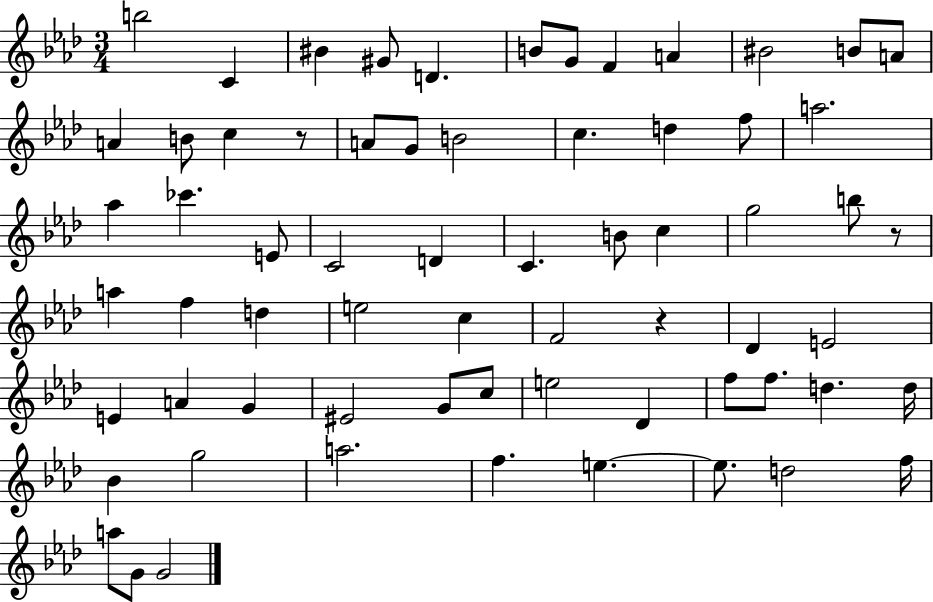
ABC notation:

X:1
T:
M:3/4
L:1/8
K:Ab
=b4 C2 | ^B2 ^G =D3 | =B G F2 =A2 | ^B4 =B =A |
=A2 =B c2 z | =A G =B4 | c3 =d2 f | =a6 |
a2 _c'3 =E | C4 =D2 | C3 =B c2 | g4 =b z |
=a2 f2 =d2 | =e4 c2 | F4 z2 | D2 =E4 |
=E2 =A2 G2 | ^E4 G c | =e4 D2 | f f3/2 =d3 =d/2 |
B2 g4 | =a6 | f3 =e3- | =e3/2 =d4 f/2 |
=a G G4 |]